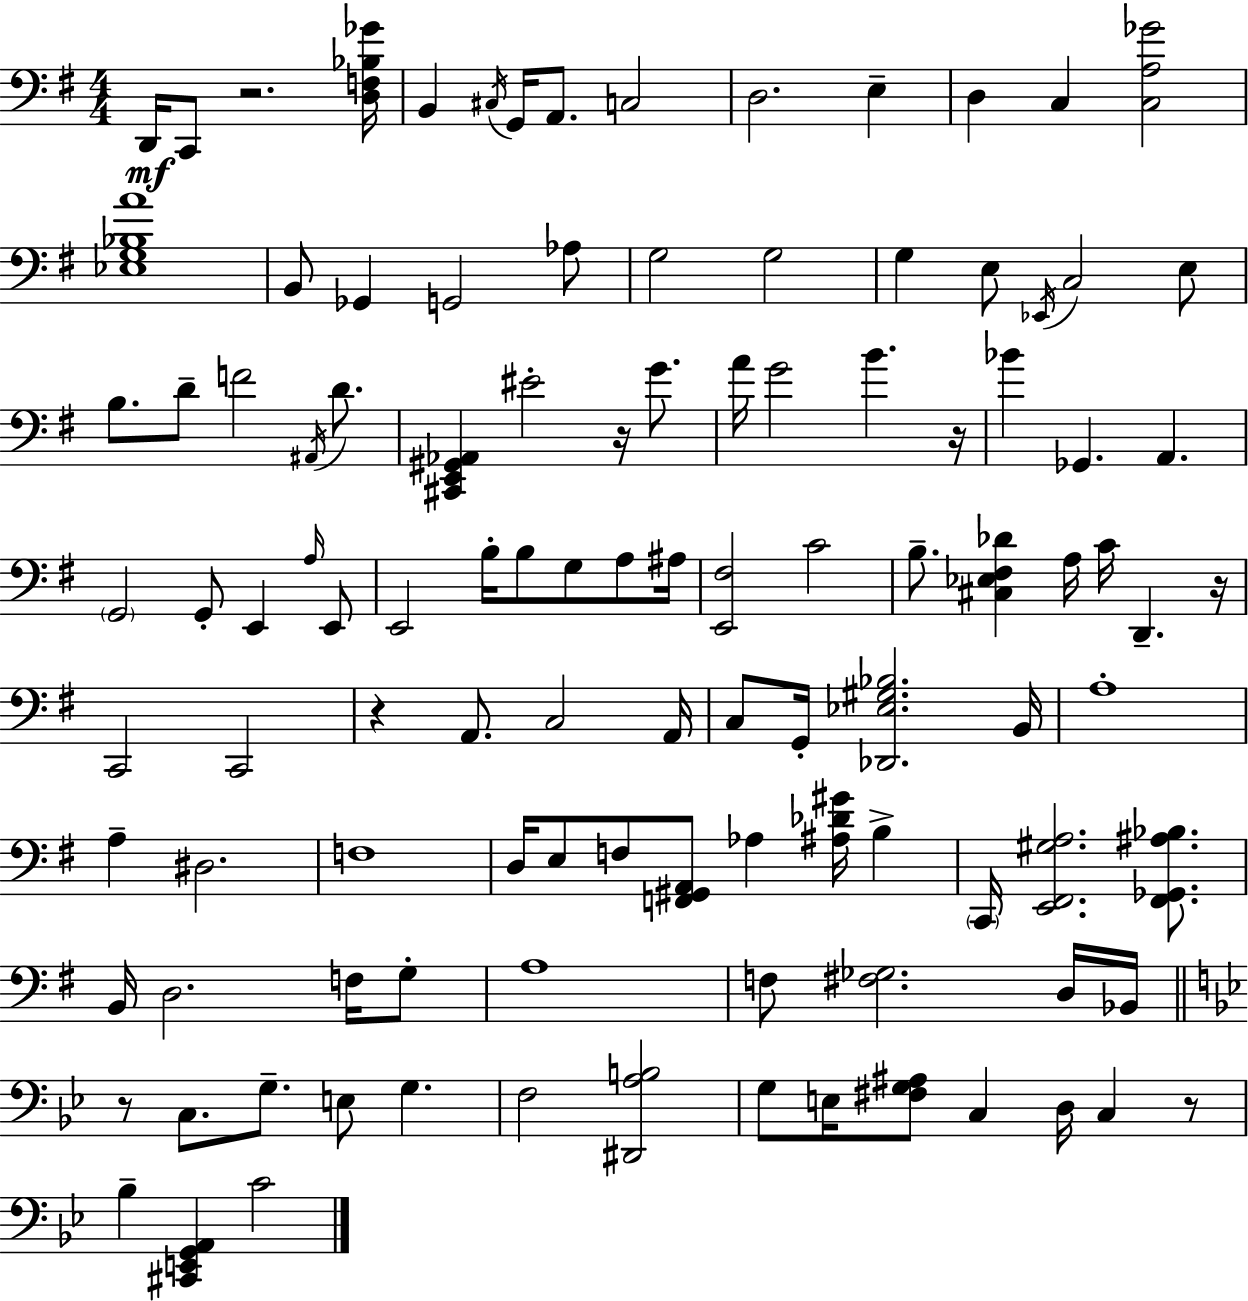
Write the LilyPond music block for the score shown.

{
  \clef bass
  \numericTimeSignature
  \time 4/4
  \key g \major
  d,16\mf c,8 r2. <d f bes ges'>16 | b,4 \acciaccatura { cis16 } g,16 a,8. c2 | d2. e4-- | d4 c4 <c a ges'>2 | \break <ees g bes a'>1 | b,8 ges,4 g,2 aes8 | g2 g2 | g4 e8 \acciaccatura { ees,16 } c2 e8 | \break b8. d'8-- f'2 \acciaccatura { ais,16 } d'8. | <cis, e, gis, aes,>4 eis'2-. r16 g'8. | a'16 g'2 b'4. r16 | bes'4 ges,4. a,4. | \break \parenthesize g,2 g,8-. e,4 \grace { a16 } e,8 | e,2 b16-. b8 g8 a8 ais16 | <e, fis>2 c'2 | b8.-- <cis ees fis des'>4 a16 c'16 d,4.-- r16 | \break c,2 c,2 | r4 a,8. c2 a,16 | c8 g,16-. <des, ees gis bes>2. b,16 | a1-. | \break a4-- dis2. | f1 | d16 e8 f8 <f, gis, a,>8 aes4 <ais des' gis'>16 b4-> | \parenthesize c,16 <e, fis, gis a>2. <fis, ges, ais bes>8. | \break b,16 d2. f16 g8-. | a1 | f8 <fis ges>2. d16 bes,16 | \bar "||" \break \key g \minor r8 c8. g8.-- e8 g4. | f2 <dis, a b>2 | g8 e16 <fis g ais>8 c4 d16 c4 r8 | bes4-- <cis, e, g, a,>4 c'2 | \break \bar "|."
}